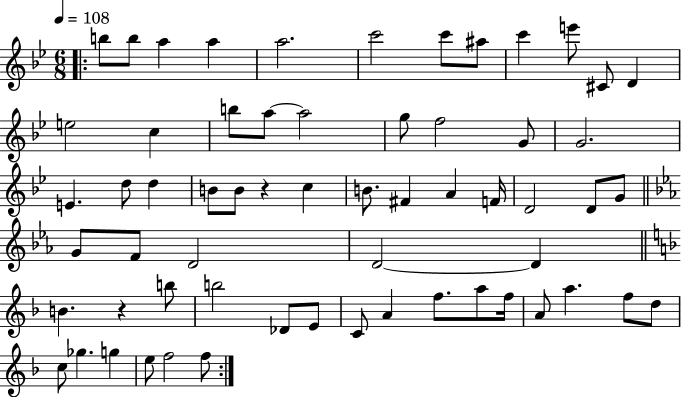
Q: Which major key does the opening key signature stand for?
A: Bb major